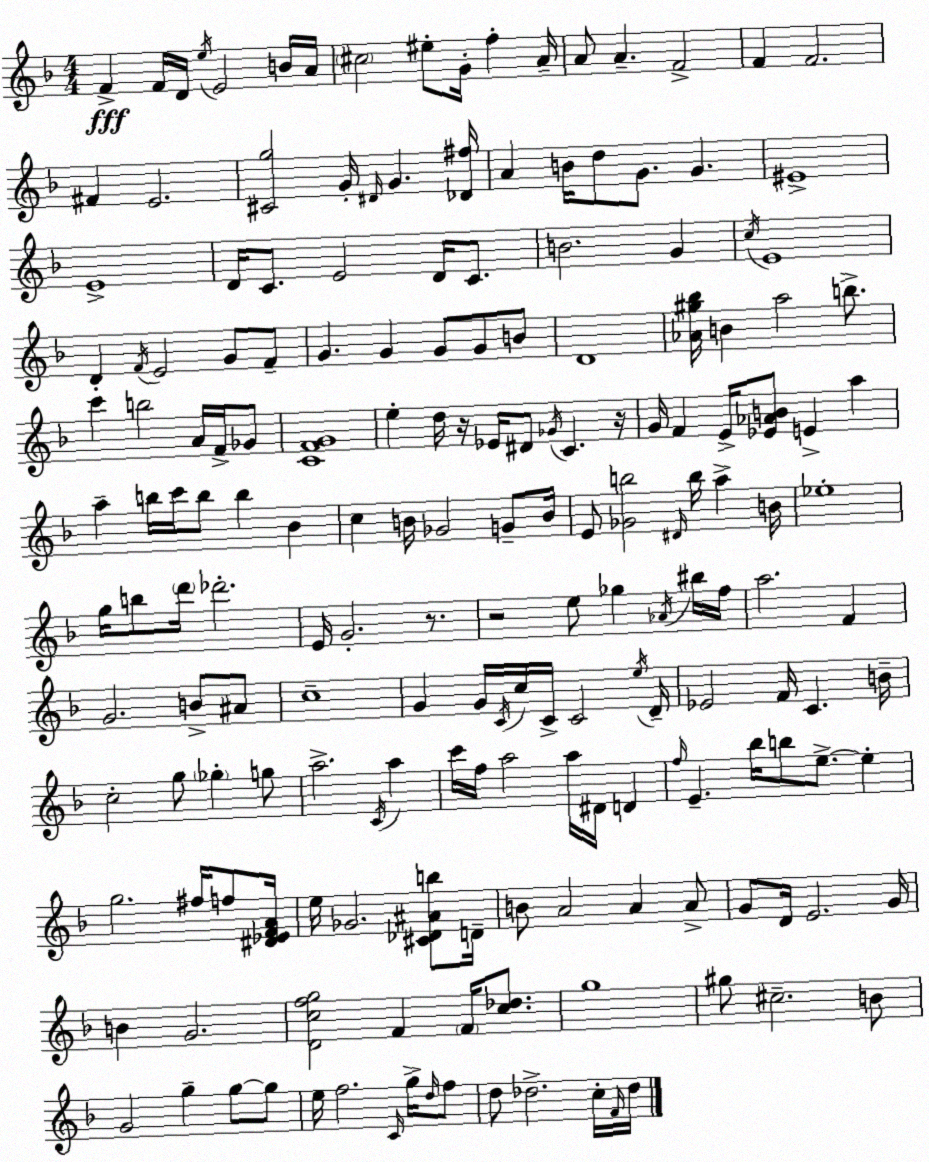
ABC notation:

X:1
T:
M:4/4
L:1/8
K:F
!fff!!accent!F2 F/2 D/2 {/e/2} E4 =B/2 A/2 | ^c4 .^e .G/2 .f2 !tenuto!A/2 | A !tenuto!A3 !accent!F4 | F2 F6 |
^F2 E6 | [^Cg]4 .G/2 {^D/2} G3 [_D^f]/2 | A2 =B/2 d G3/2 G3 | !accent!^E8 |
!accent!E8 | D/2 C3/2 E4 D/2 C3/2 | =B6 G2 | {/c/2} E8 |
.D2 {/F/2} E4 G !tenuto!F | G3 G2 G G =B | D8 | [_A^gb]/2 =B2 =a4 !accent!=b3/2 |
c'2 =b4 A/2 !accent!F/2 _G | [CFG]8 | .e2 d/2 z/2 _E/2 ^D {/_G/2} C3 z/2 | G/2 F2 !accent!E/2 [_E_A=B] !accent!=E2 =a2 |
!tenuto!a2 =b/2 c'/2 =b =b2 _B2 | c2 =B/2 _G4 !tenuto!=G =B/2 | E [_G=b]4 {^D/2} =b/2 !accent!a2 =B/2 | ._e8 |
g/2 =b d'/2 ._d'6 | E/2 .G6 z3/2 | z4 e _g2 {/_A/2} ^b/2 f/2 | a6 F2 |
G6 !accent!=B ^A | !tenuto!c8 | G2 G/2 {/C/2} c/2 !accent!C/2 C4 {/e/2} !tenuto!D/2 | _E4 F/2 C3 !tenuto!=B/2 |
.c4 g ._g2 =g | !accent!a6 {/C/2} a2 | c'/2 f/2 a4 a/2 ^D/2 =D2 | {f/2} !tenuto!E3 b/2 =b !accent!e3/2- .e2 |
g6 ^f/2 =f [^D_E=FA]/2 | e/2 _G6 [^C_D^A=b] !tenuto!=D/2 | =B A4 A2 !accent!A | G D/2 E6 G/2 |
=B2 G6 | [Dcfg]4 F2 F/2 [c_d]3/2 | g8 | ^g !tenuto!^c6 =B |
G4 !tenuto!g2 g- g | e/2 f6 {C/2} !accent!g/2 {d/2} f | d !accent!_d6 .c/2 {F/2} _d/2 |]